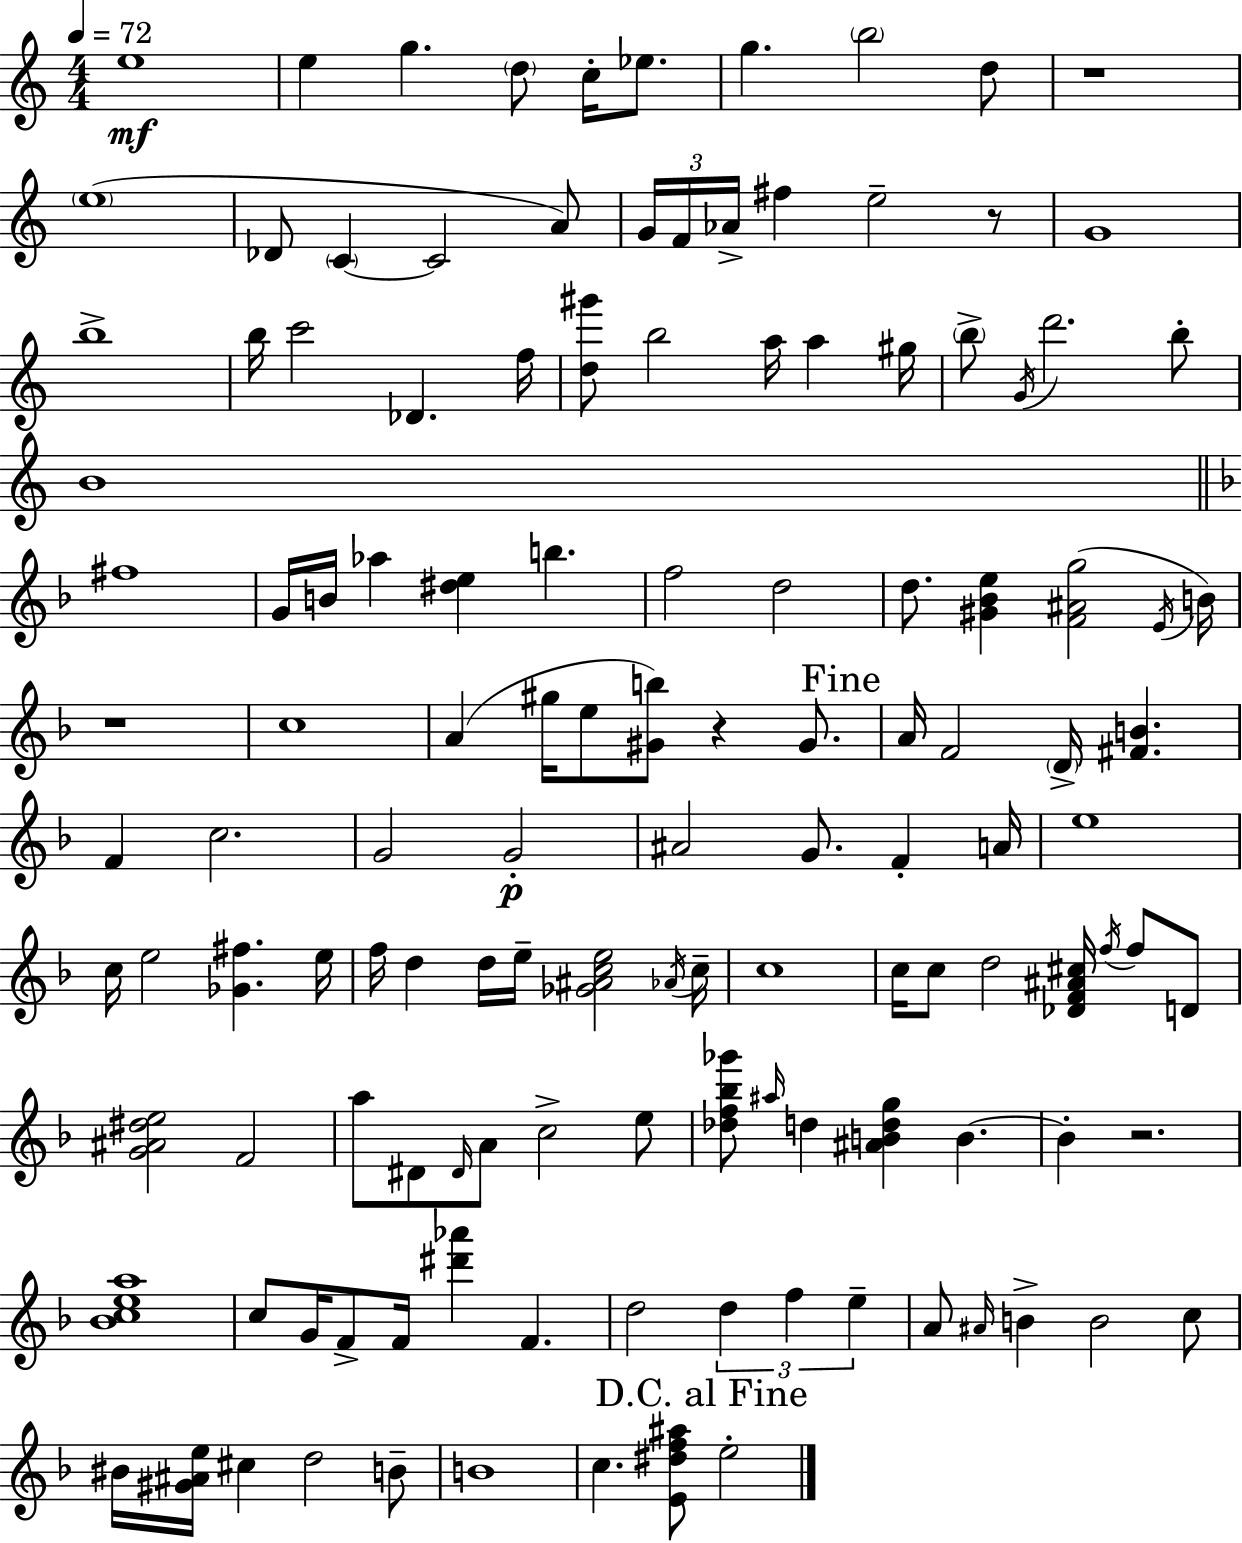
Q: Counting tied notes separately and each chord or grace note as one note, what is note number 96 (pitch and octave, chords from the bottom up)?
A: A#5